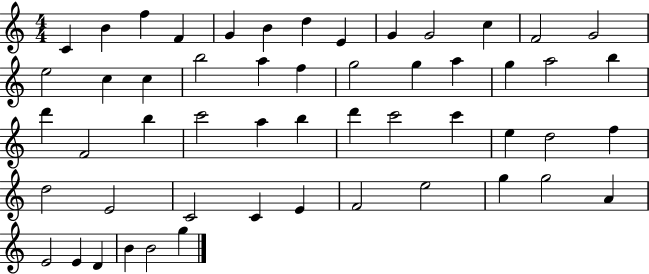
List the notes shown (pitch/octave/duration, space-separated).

C4/q B4/q F5/q F4/q G4/q B4/q D5/q E4/q G4/q G4/h C5/q F4/h G4/h E5/h C5/q C5/q B5/h A5/q F5/q G5/h G5/q A5/q G5/q A5/h B5/q D6/q F4/h B5/q C6/h A5/q B5/q D6/q C6/h C6/q E5/q D5/h F5/q D5/h E4/h C4/h C4/q E4/q F4/h E5/h G5/q G5/h A4/q E4/h E4/q D4/q B4/q B4/h G5/q